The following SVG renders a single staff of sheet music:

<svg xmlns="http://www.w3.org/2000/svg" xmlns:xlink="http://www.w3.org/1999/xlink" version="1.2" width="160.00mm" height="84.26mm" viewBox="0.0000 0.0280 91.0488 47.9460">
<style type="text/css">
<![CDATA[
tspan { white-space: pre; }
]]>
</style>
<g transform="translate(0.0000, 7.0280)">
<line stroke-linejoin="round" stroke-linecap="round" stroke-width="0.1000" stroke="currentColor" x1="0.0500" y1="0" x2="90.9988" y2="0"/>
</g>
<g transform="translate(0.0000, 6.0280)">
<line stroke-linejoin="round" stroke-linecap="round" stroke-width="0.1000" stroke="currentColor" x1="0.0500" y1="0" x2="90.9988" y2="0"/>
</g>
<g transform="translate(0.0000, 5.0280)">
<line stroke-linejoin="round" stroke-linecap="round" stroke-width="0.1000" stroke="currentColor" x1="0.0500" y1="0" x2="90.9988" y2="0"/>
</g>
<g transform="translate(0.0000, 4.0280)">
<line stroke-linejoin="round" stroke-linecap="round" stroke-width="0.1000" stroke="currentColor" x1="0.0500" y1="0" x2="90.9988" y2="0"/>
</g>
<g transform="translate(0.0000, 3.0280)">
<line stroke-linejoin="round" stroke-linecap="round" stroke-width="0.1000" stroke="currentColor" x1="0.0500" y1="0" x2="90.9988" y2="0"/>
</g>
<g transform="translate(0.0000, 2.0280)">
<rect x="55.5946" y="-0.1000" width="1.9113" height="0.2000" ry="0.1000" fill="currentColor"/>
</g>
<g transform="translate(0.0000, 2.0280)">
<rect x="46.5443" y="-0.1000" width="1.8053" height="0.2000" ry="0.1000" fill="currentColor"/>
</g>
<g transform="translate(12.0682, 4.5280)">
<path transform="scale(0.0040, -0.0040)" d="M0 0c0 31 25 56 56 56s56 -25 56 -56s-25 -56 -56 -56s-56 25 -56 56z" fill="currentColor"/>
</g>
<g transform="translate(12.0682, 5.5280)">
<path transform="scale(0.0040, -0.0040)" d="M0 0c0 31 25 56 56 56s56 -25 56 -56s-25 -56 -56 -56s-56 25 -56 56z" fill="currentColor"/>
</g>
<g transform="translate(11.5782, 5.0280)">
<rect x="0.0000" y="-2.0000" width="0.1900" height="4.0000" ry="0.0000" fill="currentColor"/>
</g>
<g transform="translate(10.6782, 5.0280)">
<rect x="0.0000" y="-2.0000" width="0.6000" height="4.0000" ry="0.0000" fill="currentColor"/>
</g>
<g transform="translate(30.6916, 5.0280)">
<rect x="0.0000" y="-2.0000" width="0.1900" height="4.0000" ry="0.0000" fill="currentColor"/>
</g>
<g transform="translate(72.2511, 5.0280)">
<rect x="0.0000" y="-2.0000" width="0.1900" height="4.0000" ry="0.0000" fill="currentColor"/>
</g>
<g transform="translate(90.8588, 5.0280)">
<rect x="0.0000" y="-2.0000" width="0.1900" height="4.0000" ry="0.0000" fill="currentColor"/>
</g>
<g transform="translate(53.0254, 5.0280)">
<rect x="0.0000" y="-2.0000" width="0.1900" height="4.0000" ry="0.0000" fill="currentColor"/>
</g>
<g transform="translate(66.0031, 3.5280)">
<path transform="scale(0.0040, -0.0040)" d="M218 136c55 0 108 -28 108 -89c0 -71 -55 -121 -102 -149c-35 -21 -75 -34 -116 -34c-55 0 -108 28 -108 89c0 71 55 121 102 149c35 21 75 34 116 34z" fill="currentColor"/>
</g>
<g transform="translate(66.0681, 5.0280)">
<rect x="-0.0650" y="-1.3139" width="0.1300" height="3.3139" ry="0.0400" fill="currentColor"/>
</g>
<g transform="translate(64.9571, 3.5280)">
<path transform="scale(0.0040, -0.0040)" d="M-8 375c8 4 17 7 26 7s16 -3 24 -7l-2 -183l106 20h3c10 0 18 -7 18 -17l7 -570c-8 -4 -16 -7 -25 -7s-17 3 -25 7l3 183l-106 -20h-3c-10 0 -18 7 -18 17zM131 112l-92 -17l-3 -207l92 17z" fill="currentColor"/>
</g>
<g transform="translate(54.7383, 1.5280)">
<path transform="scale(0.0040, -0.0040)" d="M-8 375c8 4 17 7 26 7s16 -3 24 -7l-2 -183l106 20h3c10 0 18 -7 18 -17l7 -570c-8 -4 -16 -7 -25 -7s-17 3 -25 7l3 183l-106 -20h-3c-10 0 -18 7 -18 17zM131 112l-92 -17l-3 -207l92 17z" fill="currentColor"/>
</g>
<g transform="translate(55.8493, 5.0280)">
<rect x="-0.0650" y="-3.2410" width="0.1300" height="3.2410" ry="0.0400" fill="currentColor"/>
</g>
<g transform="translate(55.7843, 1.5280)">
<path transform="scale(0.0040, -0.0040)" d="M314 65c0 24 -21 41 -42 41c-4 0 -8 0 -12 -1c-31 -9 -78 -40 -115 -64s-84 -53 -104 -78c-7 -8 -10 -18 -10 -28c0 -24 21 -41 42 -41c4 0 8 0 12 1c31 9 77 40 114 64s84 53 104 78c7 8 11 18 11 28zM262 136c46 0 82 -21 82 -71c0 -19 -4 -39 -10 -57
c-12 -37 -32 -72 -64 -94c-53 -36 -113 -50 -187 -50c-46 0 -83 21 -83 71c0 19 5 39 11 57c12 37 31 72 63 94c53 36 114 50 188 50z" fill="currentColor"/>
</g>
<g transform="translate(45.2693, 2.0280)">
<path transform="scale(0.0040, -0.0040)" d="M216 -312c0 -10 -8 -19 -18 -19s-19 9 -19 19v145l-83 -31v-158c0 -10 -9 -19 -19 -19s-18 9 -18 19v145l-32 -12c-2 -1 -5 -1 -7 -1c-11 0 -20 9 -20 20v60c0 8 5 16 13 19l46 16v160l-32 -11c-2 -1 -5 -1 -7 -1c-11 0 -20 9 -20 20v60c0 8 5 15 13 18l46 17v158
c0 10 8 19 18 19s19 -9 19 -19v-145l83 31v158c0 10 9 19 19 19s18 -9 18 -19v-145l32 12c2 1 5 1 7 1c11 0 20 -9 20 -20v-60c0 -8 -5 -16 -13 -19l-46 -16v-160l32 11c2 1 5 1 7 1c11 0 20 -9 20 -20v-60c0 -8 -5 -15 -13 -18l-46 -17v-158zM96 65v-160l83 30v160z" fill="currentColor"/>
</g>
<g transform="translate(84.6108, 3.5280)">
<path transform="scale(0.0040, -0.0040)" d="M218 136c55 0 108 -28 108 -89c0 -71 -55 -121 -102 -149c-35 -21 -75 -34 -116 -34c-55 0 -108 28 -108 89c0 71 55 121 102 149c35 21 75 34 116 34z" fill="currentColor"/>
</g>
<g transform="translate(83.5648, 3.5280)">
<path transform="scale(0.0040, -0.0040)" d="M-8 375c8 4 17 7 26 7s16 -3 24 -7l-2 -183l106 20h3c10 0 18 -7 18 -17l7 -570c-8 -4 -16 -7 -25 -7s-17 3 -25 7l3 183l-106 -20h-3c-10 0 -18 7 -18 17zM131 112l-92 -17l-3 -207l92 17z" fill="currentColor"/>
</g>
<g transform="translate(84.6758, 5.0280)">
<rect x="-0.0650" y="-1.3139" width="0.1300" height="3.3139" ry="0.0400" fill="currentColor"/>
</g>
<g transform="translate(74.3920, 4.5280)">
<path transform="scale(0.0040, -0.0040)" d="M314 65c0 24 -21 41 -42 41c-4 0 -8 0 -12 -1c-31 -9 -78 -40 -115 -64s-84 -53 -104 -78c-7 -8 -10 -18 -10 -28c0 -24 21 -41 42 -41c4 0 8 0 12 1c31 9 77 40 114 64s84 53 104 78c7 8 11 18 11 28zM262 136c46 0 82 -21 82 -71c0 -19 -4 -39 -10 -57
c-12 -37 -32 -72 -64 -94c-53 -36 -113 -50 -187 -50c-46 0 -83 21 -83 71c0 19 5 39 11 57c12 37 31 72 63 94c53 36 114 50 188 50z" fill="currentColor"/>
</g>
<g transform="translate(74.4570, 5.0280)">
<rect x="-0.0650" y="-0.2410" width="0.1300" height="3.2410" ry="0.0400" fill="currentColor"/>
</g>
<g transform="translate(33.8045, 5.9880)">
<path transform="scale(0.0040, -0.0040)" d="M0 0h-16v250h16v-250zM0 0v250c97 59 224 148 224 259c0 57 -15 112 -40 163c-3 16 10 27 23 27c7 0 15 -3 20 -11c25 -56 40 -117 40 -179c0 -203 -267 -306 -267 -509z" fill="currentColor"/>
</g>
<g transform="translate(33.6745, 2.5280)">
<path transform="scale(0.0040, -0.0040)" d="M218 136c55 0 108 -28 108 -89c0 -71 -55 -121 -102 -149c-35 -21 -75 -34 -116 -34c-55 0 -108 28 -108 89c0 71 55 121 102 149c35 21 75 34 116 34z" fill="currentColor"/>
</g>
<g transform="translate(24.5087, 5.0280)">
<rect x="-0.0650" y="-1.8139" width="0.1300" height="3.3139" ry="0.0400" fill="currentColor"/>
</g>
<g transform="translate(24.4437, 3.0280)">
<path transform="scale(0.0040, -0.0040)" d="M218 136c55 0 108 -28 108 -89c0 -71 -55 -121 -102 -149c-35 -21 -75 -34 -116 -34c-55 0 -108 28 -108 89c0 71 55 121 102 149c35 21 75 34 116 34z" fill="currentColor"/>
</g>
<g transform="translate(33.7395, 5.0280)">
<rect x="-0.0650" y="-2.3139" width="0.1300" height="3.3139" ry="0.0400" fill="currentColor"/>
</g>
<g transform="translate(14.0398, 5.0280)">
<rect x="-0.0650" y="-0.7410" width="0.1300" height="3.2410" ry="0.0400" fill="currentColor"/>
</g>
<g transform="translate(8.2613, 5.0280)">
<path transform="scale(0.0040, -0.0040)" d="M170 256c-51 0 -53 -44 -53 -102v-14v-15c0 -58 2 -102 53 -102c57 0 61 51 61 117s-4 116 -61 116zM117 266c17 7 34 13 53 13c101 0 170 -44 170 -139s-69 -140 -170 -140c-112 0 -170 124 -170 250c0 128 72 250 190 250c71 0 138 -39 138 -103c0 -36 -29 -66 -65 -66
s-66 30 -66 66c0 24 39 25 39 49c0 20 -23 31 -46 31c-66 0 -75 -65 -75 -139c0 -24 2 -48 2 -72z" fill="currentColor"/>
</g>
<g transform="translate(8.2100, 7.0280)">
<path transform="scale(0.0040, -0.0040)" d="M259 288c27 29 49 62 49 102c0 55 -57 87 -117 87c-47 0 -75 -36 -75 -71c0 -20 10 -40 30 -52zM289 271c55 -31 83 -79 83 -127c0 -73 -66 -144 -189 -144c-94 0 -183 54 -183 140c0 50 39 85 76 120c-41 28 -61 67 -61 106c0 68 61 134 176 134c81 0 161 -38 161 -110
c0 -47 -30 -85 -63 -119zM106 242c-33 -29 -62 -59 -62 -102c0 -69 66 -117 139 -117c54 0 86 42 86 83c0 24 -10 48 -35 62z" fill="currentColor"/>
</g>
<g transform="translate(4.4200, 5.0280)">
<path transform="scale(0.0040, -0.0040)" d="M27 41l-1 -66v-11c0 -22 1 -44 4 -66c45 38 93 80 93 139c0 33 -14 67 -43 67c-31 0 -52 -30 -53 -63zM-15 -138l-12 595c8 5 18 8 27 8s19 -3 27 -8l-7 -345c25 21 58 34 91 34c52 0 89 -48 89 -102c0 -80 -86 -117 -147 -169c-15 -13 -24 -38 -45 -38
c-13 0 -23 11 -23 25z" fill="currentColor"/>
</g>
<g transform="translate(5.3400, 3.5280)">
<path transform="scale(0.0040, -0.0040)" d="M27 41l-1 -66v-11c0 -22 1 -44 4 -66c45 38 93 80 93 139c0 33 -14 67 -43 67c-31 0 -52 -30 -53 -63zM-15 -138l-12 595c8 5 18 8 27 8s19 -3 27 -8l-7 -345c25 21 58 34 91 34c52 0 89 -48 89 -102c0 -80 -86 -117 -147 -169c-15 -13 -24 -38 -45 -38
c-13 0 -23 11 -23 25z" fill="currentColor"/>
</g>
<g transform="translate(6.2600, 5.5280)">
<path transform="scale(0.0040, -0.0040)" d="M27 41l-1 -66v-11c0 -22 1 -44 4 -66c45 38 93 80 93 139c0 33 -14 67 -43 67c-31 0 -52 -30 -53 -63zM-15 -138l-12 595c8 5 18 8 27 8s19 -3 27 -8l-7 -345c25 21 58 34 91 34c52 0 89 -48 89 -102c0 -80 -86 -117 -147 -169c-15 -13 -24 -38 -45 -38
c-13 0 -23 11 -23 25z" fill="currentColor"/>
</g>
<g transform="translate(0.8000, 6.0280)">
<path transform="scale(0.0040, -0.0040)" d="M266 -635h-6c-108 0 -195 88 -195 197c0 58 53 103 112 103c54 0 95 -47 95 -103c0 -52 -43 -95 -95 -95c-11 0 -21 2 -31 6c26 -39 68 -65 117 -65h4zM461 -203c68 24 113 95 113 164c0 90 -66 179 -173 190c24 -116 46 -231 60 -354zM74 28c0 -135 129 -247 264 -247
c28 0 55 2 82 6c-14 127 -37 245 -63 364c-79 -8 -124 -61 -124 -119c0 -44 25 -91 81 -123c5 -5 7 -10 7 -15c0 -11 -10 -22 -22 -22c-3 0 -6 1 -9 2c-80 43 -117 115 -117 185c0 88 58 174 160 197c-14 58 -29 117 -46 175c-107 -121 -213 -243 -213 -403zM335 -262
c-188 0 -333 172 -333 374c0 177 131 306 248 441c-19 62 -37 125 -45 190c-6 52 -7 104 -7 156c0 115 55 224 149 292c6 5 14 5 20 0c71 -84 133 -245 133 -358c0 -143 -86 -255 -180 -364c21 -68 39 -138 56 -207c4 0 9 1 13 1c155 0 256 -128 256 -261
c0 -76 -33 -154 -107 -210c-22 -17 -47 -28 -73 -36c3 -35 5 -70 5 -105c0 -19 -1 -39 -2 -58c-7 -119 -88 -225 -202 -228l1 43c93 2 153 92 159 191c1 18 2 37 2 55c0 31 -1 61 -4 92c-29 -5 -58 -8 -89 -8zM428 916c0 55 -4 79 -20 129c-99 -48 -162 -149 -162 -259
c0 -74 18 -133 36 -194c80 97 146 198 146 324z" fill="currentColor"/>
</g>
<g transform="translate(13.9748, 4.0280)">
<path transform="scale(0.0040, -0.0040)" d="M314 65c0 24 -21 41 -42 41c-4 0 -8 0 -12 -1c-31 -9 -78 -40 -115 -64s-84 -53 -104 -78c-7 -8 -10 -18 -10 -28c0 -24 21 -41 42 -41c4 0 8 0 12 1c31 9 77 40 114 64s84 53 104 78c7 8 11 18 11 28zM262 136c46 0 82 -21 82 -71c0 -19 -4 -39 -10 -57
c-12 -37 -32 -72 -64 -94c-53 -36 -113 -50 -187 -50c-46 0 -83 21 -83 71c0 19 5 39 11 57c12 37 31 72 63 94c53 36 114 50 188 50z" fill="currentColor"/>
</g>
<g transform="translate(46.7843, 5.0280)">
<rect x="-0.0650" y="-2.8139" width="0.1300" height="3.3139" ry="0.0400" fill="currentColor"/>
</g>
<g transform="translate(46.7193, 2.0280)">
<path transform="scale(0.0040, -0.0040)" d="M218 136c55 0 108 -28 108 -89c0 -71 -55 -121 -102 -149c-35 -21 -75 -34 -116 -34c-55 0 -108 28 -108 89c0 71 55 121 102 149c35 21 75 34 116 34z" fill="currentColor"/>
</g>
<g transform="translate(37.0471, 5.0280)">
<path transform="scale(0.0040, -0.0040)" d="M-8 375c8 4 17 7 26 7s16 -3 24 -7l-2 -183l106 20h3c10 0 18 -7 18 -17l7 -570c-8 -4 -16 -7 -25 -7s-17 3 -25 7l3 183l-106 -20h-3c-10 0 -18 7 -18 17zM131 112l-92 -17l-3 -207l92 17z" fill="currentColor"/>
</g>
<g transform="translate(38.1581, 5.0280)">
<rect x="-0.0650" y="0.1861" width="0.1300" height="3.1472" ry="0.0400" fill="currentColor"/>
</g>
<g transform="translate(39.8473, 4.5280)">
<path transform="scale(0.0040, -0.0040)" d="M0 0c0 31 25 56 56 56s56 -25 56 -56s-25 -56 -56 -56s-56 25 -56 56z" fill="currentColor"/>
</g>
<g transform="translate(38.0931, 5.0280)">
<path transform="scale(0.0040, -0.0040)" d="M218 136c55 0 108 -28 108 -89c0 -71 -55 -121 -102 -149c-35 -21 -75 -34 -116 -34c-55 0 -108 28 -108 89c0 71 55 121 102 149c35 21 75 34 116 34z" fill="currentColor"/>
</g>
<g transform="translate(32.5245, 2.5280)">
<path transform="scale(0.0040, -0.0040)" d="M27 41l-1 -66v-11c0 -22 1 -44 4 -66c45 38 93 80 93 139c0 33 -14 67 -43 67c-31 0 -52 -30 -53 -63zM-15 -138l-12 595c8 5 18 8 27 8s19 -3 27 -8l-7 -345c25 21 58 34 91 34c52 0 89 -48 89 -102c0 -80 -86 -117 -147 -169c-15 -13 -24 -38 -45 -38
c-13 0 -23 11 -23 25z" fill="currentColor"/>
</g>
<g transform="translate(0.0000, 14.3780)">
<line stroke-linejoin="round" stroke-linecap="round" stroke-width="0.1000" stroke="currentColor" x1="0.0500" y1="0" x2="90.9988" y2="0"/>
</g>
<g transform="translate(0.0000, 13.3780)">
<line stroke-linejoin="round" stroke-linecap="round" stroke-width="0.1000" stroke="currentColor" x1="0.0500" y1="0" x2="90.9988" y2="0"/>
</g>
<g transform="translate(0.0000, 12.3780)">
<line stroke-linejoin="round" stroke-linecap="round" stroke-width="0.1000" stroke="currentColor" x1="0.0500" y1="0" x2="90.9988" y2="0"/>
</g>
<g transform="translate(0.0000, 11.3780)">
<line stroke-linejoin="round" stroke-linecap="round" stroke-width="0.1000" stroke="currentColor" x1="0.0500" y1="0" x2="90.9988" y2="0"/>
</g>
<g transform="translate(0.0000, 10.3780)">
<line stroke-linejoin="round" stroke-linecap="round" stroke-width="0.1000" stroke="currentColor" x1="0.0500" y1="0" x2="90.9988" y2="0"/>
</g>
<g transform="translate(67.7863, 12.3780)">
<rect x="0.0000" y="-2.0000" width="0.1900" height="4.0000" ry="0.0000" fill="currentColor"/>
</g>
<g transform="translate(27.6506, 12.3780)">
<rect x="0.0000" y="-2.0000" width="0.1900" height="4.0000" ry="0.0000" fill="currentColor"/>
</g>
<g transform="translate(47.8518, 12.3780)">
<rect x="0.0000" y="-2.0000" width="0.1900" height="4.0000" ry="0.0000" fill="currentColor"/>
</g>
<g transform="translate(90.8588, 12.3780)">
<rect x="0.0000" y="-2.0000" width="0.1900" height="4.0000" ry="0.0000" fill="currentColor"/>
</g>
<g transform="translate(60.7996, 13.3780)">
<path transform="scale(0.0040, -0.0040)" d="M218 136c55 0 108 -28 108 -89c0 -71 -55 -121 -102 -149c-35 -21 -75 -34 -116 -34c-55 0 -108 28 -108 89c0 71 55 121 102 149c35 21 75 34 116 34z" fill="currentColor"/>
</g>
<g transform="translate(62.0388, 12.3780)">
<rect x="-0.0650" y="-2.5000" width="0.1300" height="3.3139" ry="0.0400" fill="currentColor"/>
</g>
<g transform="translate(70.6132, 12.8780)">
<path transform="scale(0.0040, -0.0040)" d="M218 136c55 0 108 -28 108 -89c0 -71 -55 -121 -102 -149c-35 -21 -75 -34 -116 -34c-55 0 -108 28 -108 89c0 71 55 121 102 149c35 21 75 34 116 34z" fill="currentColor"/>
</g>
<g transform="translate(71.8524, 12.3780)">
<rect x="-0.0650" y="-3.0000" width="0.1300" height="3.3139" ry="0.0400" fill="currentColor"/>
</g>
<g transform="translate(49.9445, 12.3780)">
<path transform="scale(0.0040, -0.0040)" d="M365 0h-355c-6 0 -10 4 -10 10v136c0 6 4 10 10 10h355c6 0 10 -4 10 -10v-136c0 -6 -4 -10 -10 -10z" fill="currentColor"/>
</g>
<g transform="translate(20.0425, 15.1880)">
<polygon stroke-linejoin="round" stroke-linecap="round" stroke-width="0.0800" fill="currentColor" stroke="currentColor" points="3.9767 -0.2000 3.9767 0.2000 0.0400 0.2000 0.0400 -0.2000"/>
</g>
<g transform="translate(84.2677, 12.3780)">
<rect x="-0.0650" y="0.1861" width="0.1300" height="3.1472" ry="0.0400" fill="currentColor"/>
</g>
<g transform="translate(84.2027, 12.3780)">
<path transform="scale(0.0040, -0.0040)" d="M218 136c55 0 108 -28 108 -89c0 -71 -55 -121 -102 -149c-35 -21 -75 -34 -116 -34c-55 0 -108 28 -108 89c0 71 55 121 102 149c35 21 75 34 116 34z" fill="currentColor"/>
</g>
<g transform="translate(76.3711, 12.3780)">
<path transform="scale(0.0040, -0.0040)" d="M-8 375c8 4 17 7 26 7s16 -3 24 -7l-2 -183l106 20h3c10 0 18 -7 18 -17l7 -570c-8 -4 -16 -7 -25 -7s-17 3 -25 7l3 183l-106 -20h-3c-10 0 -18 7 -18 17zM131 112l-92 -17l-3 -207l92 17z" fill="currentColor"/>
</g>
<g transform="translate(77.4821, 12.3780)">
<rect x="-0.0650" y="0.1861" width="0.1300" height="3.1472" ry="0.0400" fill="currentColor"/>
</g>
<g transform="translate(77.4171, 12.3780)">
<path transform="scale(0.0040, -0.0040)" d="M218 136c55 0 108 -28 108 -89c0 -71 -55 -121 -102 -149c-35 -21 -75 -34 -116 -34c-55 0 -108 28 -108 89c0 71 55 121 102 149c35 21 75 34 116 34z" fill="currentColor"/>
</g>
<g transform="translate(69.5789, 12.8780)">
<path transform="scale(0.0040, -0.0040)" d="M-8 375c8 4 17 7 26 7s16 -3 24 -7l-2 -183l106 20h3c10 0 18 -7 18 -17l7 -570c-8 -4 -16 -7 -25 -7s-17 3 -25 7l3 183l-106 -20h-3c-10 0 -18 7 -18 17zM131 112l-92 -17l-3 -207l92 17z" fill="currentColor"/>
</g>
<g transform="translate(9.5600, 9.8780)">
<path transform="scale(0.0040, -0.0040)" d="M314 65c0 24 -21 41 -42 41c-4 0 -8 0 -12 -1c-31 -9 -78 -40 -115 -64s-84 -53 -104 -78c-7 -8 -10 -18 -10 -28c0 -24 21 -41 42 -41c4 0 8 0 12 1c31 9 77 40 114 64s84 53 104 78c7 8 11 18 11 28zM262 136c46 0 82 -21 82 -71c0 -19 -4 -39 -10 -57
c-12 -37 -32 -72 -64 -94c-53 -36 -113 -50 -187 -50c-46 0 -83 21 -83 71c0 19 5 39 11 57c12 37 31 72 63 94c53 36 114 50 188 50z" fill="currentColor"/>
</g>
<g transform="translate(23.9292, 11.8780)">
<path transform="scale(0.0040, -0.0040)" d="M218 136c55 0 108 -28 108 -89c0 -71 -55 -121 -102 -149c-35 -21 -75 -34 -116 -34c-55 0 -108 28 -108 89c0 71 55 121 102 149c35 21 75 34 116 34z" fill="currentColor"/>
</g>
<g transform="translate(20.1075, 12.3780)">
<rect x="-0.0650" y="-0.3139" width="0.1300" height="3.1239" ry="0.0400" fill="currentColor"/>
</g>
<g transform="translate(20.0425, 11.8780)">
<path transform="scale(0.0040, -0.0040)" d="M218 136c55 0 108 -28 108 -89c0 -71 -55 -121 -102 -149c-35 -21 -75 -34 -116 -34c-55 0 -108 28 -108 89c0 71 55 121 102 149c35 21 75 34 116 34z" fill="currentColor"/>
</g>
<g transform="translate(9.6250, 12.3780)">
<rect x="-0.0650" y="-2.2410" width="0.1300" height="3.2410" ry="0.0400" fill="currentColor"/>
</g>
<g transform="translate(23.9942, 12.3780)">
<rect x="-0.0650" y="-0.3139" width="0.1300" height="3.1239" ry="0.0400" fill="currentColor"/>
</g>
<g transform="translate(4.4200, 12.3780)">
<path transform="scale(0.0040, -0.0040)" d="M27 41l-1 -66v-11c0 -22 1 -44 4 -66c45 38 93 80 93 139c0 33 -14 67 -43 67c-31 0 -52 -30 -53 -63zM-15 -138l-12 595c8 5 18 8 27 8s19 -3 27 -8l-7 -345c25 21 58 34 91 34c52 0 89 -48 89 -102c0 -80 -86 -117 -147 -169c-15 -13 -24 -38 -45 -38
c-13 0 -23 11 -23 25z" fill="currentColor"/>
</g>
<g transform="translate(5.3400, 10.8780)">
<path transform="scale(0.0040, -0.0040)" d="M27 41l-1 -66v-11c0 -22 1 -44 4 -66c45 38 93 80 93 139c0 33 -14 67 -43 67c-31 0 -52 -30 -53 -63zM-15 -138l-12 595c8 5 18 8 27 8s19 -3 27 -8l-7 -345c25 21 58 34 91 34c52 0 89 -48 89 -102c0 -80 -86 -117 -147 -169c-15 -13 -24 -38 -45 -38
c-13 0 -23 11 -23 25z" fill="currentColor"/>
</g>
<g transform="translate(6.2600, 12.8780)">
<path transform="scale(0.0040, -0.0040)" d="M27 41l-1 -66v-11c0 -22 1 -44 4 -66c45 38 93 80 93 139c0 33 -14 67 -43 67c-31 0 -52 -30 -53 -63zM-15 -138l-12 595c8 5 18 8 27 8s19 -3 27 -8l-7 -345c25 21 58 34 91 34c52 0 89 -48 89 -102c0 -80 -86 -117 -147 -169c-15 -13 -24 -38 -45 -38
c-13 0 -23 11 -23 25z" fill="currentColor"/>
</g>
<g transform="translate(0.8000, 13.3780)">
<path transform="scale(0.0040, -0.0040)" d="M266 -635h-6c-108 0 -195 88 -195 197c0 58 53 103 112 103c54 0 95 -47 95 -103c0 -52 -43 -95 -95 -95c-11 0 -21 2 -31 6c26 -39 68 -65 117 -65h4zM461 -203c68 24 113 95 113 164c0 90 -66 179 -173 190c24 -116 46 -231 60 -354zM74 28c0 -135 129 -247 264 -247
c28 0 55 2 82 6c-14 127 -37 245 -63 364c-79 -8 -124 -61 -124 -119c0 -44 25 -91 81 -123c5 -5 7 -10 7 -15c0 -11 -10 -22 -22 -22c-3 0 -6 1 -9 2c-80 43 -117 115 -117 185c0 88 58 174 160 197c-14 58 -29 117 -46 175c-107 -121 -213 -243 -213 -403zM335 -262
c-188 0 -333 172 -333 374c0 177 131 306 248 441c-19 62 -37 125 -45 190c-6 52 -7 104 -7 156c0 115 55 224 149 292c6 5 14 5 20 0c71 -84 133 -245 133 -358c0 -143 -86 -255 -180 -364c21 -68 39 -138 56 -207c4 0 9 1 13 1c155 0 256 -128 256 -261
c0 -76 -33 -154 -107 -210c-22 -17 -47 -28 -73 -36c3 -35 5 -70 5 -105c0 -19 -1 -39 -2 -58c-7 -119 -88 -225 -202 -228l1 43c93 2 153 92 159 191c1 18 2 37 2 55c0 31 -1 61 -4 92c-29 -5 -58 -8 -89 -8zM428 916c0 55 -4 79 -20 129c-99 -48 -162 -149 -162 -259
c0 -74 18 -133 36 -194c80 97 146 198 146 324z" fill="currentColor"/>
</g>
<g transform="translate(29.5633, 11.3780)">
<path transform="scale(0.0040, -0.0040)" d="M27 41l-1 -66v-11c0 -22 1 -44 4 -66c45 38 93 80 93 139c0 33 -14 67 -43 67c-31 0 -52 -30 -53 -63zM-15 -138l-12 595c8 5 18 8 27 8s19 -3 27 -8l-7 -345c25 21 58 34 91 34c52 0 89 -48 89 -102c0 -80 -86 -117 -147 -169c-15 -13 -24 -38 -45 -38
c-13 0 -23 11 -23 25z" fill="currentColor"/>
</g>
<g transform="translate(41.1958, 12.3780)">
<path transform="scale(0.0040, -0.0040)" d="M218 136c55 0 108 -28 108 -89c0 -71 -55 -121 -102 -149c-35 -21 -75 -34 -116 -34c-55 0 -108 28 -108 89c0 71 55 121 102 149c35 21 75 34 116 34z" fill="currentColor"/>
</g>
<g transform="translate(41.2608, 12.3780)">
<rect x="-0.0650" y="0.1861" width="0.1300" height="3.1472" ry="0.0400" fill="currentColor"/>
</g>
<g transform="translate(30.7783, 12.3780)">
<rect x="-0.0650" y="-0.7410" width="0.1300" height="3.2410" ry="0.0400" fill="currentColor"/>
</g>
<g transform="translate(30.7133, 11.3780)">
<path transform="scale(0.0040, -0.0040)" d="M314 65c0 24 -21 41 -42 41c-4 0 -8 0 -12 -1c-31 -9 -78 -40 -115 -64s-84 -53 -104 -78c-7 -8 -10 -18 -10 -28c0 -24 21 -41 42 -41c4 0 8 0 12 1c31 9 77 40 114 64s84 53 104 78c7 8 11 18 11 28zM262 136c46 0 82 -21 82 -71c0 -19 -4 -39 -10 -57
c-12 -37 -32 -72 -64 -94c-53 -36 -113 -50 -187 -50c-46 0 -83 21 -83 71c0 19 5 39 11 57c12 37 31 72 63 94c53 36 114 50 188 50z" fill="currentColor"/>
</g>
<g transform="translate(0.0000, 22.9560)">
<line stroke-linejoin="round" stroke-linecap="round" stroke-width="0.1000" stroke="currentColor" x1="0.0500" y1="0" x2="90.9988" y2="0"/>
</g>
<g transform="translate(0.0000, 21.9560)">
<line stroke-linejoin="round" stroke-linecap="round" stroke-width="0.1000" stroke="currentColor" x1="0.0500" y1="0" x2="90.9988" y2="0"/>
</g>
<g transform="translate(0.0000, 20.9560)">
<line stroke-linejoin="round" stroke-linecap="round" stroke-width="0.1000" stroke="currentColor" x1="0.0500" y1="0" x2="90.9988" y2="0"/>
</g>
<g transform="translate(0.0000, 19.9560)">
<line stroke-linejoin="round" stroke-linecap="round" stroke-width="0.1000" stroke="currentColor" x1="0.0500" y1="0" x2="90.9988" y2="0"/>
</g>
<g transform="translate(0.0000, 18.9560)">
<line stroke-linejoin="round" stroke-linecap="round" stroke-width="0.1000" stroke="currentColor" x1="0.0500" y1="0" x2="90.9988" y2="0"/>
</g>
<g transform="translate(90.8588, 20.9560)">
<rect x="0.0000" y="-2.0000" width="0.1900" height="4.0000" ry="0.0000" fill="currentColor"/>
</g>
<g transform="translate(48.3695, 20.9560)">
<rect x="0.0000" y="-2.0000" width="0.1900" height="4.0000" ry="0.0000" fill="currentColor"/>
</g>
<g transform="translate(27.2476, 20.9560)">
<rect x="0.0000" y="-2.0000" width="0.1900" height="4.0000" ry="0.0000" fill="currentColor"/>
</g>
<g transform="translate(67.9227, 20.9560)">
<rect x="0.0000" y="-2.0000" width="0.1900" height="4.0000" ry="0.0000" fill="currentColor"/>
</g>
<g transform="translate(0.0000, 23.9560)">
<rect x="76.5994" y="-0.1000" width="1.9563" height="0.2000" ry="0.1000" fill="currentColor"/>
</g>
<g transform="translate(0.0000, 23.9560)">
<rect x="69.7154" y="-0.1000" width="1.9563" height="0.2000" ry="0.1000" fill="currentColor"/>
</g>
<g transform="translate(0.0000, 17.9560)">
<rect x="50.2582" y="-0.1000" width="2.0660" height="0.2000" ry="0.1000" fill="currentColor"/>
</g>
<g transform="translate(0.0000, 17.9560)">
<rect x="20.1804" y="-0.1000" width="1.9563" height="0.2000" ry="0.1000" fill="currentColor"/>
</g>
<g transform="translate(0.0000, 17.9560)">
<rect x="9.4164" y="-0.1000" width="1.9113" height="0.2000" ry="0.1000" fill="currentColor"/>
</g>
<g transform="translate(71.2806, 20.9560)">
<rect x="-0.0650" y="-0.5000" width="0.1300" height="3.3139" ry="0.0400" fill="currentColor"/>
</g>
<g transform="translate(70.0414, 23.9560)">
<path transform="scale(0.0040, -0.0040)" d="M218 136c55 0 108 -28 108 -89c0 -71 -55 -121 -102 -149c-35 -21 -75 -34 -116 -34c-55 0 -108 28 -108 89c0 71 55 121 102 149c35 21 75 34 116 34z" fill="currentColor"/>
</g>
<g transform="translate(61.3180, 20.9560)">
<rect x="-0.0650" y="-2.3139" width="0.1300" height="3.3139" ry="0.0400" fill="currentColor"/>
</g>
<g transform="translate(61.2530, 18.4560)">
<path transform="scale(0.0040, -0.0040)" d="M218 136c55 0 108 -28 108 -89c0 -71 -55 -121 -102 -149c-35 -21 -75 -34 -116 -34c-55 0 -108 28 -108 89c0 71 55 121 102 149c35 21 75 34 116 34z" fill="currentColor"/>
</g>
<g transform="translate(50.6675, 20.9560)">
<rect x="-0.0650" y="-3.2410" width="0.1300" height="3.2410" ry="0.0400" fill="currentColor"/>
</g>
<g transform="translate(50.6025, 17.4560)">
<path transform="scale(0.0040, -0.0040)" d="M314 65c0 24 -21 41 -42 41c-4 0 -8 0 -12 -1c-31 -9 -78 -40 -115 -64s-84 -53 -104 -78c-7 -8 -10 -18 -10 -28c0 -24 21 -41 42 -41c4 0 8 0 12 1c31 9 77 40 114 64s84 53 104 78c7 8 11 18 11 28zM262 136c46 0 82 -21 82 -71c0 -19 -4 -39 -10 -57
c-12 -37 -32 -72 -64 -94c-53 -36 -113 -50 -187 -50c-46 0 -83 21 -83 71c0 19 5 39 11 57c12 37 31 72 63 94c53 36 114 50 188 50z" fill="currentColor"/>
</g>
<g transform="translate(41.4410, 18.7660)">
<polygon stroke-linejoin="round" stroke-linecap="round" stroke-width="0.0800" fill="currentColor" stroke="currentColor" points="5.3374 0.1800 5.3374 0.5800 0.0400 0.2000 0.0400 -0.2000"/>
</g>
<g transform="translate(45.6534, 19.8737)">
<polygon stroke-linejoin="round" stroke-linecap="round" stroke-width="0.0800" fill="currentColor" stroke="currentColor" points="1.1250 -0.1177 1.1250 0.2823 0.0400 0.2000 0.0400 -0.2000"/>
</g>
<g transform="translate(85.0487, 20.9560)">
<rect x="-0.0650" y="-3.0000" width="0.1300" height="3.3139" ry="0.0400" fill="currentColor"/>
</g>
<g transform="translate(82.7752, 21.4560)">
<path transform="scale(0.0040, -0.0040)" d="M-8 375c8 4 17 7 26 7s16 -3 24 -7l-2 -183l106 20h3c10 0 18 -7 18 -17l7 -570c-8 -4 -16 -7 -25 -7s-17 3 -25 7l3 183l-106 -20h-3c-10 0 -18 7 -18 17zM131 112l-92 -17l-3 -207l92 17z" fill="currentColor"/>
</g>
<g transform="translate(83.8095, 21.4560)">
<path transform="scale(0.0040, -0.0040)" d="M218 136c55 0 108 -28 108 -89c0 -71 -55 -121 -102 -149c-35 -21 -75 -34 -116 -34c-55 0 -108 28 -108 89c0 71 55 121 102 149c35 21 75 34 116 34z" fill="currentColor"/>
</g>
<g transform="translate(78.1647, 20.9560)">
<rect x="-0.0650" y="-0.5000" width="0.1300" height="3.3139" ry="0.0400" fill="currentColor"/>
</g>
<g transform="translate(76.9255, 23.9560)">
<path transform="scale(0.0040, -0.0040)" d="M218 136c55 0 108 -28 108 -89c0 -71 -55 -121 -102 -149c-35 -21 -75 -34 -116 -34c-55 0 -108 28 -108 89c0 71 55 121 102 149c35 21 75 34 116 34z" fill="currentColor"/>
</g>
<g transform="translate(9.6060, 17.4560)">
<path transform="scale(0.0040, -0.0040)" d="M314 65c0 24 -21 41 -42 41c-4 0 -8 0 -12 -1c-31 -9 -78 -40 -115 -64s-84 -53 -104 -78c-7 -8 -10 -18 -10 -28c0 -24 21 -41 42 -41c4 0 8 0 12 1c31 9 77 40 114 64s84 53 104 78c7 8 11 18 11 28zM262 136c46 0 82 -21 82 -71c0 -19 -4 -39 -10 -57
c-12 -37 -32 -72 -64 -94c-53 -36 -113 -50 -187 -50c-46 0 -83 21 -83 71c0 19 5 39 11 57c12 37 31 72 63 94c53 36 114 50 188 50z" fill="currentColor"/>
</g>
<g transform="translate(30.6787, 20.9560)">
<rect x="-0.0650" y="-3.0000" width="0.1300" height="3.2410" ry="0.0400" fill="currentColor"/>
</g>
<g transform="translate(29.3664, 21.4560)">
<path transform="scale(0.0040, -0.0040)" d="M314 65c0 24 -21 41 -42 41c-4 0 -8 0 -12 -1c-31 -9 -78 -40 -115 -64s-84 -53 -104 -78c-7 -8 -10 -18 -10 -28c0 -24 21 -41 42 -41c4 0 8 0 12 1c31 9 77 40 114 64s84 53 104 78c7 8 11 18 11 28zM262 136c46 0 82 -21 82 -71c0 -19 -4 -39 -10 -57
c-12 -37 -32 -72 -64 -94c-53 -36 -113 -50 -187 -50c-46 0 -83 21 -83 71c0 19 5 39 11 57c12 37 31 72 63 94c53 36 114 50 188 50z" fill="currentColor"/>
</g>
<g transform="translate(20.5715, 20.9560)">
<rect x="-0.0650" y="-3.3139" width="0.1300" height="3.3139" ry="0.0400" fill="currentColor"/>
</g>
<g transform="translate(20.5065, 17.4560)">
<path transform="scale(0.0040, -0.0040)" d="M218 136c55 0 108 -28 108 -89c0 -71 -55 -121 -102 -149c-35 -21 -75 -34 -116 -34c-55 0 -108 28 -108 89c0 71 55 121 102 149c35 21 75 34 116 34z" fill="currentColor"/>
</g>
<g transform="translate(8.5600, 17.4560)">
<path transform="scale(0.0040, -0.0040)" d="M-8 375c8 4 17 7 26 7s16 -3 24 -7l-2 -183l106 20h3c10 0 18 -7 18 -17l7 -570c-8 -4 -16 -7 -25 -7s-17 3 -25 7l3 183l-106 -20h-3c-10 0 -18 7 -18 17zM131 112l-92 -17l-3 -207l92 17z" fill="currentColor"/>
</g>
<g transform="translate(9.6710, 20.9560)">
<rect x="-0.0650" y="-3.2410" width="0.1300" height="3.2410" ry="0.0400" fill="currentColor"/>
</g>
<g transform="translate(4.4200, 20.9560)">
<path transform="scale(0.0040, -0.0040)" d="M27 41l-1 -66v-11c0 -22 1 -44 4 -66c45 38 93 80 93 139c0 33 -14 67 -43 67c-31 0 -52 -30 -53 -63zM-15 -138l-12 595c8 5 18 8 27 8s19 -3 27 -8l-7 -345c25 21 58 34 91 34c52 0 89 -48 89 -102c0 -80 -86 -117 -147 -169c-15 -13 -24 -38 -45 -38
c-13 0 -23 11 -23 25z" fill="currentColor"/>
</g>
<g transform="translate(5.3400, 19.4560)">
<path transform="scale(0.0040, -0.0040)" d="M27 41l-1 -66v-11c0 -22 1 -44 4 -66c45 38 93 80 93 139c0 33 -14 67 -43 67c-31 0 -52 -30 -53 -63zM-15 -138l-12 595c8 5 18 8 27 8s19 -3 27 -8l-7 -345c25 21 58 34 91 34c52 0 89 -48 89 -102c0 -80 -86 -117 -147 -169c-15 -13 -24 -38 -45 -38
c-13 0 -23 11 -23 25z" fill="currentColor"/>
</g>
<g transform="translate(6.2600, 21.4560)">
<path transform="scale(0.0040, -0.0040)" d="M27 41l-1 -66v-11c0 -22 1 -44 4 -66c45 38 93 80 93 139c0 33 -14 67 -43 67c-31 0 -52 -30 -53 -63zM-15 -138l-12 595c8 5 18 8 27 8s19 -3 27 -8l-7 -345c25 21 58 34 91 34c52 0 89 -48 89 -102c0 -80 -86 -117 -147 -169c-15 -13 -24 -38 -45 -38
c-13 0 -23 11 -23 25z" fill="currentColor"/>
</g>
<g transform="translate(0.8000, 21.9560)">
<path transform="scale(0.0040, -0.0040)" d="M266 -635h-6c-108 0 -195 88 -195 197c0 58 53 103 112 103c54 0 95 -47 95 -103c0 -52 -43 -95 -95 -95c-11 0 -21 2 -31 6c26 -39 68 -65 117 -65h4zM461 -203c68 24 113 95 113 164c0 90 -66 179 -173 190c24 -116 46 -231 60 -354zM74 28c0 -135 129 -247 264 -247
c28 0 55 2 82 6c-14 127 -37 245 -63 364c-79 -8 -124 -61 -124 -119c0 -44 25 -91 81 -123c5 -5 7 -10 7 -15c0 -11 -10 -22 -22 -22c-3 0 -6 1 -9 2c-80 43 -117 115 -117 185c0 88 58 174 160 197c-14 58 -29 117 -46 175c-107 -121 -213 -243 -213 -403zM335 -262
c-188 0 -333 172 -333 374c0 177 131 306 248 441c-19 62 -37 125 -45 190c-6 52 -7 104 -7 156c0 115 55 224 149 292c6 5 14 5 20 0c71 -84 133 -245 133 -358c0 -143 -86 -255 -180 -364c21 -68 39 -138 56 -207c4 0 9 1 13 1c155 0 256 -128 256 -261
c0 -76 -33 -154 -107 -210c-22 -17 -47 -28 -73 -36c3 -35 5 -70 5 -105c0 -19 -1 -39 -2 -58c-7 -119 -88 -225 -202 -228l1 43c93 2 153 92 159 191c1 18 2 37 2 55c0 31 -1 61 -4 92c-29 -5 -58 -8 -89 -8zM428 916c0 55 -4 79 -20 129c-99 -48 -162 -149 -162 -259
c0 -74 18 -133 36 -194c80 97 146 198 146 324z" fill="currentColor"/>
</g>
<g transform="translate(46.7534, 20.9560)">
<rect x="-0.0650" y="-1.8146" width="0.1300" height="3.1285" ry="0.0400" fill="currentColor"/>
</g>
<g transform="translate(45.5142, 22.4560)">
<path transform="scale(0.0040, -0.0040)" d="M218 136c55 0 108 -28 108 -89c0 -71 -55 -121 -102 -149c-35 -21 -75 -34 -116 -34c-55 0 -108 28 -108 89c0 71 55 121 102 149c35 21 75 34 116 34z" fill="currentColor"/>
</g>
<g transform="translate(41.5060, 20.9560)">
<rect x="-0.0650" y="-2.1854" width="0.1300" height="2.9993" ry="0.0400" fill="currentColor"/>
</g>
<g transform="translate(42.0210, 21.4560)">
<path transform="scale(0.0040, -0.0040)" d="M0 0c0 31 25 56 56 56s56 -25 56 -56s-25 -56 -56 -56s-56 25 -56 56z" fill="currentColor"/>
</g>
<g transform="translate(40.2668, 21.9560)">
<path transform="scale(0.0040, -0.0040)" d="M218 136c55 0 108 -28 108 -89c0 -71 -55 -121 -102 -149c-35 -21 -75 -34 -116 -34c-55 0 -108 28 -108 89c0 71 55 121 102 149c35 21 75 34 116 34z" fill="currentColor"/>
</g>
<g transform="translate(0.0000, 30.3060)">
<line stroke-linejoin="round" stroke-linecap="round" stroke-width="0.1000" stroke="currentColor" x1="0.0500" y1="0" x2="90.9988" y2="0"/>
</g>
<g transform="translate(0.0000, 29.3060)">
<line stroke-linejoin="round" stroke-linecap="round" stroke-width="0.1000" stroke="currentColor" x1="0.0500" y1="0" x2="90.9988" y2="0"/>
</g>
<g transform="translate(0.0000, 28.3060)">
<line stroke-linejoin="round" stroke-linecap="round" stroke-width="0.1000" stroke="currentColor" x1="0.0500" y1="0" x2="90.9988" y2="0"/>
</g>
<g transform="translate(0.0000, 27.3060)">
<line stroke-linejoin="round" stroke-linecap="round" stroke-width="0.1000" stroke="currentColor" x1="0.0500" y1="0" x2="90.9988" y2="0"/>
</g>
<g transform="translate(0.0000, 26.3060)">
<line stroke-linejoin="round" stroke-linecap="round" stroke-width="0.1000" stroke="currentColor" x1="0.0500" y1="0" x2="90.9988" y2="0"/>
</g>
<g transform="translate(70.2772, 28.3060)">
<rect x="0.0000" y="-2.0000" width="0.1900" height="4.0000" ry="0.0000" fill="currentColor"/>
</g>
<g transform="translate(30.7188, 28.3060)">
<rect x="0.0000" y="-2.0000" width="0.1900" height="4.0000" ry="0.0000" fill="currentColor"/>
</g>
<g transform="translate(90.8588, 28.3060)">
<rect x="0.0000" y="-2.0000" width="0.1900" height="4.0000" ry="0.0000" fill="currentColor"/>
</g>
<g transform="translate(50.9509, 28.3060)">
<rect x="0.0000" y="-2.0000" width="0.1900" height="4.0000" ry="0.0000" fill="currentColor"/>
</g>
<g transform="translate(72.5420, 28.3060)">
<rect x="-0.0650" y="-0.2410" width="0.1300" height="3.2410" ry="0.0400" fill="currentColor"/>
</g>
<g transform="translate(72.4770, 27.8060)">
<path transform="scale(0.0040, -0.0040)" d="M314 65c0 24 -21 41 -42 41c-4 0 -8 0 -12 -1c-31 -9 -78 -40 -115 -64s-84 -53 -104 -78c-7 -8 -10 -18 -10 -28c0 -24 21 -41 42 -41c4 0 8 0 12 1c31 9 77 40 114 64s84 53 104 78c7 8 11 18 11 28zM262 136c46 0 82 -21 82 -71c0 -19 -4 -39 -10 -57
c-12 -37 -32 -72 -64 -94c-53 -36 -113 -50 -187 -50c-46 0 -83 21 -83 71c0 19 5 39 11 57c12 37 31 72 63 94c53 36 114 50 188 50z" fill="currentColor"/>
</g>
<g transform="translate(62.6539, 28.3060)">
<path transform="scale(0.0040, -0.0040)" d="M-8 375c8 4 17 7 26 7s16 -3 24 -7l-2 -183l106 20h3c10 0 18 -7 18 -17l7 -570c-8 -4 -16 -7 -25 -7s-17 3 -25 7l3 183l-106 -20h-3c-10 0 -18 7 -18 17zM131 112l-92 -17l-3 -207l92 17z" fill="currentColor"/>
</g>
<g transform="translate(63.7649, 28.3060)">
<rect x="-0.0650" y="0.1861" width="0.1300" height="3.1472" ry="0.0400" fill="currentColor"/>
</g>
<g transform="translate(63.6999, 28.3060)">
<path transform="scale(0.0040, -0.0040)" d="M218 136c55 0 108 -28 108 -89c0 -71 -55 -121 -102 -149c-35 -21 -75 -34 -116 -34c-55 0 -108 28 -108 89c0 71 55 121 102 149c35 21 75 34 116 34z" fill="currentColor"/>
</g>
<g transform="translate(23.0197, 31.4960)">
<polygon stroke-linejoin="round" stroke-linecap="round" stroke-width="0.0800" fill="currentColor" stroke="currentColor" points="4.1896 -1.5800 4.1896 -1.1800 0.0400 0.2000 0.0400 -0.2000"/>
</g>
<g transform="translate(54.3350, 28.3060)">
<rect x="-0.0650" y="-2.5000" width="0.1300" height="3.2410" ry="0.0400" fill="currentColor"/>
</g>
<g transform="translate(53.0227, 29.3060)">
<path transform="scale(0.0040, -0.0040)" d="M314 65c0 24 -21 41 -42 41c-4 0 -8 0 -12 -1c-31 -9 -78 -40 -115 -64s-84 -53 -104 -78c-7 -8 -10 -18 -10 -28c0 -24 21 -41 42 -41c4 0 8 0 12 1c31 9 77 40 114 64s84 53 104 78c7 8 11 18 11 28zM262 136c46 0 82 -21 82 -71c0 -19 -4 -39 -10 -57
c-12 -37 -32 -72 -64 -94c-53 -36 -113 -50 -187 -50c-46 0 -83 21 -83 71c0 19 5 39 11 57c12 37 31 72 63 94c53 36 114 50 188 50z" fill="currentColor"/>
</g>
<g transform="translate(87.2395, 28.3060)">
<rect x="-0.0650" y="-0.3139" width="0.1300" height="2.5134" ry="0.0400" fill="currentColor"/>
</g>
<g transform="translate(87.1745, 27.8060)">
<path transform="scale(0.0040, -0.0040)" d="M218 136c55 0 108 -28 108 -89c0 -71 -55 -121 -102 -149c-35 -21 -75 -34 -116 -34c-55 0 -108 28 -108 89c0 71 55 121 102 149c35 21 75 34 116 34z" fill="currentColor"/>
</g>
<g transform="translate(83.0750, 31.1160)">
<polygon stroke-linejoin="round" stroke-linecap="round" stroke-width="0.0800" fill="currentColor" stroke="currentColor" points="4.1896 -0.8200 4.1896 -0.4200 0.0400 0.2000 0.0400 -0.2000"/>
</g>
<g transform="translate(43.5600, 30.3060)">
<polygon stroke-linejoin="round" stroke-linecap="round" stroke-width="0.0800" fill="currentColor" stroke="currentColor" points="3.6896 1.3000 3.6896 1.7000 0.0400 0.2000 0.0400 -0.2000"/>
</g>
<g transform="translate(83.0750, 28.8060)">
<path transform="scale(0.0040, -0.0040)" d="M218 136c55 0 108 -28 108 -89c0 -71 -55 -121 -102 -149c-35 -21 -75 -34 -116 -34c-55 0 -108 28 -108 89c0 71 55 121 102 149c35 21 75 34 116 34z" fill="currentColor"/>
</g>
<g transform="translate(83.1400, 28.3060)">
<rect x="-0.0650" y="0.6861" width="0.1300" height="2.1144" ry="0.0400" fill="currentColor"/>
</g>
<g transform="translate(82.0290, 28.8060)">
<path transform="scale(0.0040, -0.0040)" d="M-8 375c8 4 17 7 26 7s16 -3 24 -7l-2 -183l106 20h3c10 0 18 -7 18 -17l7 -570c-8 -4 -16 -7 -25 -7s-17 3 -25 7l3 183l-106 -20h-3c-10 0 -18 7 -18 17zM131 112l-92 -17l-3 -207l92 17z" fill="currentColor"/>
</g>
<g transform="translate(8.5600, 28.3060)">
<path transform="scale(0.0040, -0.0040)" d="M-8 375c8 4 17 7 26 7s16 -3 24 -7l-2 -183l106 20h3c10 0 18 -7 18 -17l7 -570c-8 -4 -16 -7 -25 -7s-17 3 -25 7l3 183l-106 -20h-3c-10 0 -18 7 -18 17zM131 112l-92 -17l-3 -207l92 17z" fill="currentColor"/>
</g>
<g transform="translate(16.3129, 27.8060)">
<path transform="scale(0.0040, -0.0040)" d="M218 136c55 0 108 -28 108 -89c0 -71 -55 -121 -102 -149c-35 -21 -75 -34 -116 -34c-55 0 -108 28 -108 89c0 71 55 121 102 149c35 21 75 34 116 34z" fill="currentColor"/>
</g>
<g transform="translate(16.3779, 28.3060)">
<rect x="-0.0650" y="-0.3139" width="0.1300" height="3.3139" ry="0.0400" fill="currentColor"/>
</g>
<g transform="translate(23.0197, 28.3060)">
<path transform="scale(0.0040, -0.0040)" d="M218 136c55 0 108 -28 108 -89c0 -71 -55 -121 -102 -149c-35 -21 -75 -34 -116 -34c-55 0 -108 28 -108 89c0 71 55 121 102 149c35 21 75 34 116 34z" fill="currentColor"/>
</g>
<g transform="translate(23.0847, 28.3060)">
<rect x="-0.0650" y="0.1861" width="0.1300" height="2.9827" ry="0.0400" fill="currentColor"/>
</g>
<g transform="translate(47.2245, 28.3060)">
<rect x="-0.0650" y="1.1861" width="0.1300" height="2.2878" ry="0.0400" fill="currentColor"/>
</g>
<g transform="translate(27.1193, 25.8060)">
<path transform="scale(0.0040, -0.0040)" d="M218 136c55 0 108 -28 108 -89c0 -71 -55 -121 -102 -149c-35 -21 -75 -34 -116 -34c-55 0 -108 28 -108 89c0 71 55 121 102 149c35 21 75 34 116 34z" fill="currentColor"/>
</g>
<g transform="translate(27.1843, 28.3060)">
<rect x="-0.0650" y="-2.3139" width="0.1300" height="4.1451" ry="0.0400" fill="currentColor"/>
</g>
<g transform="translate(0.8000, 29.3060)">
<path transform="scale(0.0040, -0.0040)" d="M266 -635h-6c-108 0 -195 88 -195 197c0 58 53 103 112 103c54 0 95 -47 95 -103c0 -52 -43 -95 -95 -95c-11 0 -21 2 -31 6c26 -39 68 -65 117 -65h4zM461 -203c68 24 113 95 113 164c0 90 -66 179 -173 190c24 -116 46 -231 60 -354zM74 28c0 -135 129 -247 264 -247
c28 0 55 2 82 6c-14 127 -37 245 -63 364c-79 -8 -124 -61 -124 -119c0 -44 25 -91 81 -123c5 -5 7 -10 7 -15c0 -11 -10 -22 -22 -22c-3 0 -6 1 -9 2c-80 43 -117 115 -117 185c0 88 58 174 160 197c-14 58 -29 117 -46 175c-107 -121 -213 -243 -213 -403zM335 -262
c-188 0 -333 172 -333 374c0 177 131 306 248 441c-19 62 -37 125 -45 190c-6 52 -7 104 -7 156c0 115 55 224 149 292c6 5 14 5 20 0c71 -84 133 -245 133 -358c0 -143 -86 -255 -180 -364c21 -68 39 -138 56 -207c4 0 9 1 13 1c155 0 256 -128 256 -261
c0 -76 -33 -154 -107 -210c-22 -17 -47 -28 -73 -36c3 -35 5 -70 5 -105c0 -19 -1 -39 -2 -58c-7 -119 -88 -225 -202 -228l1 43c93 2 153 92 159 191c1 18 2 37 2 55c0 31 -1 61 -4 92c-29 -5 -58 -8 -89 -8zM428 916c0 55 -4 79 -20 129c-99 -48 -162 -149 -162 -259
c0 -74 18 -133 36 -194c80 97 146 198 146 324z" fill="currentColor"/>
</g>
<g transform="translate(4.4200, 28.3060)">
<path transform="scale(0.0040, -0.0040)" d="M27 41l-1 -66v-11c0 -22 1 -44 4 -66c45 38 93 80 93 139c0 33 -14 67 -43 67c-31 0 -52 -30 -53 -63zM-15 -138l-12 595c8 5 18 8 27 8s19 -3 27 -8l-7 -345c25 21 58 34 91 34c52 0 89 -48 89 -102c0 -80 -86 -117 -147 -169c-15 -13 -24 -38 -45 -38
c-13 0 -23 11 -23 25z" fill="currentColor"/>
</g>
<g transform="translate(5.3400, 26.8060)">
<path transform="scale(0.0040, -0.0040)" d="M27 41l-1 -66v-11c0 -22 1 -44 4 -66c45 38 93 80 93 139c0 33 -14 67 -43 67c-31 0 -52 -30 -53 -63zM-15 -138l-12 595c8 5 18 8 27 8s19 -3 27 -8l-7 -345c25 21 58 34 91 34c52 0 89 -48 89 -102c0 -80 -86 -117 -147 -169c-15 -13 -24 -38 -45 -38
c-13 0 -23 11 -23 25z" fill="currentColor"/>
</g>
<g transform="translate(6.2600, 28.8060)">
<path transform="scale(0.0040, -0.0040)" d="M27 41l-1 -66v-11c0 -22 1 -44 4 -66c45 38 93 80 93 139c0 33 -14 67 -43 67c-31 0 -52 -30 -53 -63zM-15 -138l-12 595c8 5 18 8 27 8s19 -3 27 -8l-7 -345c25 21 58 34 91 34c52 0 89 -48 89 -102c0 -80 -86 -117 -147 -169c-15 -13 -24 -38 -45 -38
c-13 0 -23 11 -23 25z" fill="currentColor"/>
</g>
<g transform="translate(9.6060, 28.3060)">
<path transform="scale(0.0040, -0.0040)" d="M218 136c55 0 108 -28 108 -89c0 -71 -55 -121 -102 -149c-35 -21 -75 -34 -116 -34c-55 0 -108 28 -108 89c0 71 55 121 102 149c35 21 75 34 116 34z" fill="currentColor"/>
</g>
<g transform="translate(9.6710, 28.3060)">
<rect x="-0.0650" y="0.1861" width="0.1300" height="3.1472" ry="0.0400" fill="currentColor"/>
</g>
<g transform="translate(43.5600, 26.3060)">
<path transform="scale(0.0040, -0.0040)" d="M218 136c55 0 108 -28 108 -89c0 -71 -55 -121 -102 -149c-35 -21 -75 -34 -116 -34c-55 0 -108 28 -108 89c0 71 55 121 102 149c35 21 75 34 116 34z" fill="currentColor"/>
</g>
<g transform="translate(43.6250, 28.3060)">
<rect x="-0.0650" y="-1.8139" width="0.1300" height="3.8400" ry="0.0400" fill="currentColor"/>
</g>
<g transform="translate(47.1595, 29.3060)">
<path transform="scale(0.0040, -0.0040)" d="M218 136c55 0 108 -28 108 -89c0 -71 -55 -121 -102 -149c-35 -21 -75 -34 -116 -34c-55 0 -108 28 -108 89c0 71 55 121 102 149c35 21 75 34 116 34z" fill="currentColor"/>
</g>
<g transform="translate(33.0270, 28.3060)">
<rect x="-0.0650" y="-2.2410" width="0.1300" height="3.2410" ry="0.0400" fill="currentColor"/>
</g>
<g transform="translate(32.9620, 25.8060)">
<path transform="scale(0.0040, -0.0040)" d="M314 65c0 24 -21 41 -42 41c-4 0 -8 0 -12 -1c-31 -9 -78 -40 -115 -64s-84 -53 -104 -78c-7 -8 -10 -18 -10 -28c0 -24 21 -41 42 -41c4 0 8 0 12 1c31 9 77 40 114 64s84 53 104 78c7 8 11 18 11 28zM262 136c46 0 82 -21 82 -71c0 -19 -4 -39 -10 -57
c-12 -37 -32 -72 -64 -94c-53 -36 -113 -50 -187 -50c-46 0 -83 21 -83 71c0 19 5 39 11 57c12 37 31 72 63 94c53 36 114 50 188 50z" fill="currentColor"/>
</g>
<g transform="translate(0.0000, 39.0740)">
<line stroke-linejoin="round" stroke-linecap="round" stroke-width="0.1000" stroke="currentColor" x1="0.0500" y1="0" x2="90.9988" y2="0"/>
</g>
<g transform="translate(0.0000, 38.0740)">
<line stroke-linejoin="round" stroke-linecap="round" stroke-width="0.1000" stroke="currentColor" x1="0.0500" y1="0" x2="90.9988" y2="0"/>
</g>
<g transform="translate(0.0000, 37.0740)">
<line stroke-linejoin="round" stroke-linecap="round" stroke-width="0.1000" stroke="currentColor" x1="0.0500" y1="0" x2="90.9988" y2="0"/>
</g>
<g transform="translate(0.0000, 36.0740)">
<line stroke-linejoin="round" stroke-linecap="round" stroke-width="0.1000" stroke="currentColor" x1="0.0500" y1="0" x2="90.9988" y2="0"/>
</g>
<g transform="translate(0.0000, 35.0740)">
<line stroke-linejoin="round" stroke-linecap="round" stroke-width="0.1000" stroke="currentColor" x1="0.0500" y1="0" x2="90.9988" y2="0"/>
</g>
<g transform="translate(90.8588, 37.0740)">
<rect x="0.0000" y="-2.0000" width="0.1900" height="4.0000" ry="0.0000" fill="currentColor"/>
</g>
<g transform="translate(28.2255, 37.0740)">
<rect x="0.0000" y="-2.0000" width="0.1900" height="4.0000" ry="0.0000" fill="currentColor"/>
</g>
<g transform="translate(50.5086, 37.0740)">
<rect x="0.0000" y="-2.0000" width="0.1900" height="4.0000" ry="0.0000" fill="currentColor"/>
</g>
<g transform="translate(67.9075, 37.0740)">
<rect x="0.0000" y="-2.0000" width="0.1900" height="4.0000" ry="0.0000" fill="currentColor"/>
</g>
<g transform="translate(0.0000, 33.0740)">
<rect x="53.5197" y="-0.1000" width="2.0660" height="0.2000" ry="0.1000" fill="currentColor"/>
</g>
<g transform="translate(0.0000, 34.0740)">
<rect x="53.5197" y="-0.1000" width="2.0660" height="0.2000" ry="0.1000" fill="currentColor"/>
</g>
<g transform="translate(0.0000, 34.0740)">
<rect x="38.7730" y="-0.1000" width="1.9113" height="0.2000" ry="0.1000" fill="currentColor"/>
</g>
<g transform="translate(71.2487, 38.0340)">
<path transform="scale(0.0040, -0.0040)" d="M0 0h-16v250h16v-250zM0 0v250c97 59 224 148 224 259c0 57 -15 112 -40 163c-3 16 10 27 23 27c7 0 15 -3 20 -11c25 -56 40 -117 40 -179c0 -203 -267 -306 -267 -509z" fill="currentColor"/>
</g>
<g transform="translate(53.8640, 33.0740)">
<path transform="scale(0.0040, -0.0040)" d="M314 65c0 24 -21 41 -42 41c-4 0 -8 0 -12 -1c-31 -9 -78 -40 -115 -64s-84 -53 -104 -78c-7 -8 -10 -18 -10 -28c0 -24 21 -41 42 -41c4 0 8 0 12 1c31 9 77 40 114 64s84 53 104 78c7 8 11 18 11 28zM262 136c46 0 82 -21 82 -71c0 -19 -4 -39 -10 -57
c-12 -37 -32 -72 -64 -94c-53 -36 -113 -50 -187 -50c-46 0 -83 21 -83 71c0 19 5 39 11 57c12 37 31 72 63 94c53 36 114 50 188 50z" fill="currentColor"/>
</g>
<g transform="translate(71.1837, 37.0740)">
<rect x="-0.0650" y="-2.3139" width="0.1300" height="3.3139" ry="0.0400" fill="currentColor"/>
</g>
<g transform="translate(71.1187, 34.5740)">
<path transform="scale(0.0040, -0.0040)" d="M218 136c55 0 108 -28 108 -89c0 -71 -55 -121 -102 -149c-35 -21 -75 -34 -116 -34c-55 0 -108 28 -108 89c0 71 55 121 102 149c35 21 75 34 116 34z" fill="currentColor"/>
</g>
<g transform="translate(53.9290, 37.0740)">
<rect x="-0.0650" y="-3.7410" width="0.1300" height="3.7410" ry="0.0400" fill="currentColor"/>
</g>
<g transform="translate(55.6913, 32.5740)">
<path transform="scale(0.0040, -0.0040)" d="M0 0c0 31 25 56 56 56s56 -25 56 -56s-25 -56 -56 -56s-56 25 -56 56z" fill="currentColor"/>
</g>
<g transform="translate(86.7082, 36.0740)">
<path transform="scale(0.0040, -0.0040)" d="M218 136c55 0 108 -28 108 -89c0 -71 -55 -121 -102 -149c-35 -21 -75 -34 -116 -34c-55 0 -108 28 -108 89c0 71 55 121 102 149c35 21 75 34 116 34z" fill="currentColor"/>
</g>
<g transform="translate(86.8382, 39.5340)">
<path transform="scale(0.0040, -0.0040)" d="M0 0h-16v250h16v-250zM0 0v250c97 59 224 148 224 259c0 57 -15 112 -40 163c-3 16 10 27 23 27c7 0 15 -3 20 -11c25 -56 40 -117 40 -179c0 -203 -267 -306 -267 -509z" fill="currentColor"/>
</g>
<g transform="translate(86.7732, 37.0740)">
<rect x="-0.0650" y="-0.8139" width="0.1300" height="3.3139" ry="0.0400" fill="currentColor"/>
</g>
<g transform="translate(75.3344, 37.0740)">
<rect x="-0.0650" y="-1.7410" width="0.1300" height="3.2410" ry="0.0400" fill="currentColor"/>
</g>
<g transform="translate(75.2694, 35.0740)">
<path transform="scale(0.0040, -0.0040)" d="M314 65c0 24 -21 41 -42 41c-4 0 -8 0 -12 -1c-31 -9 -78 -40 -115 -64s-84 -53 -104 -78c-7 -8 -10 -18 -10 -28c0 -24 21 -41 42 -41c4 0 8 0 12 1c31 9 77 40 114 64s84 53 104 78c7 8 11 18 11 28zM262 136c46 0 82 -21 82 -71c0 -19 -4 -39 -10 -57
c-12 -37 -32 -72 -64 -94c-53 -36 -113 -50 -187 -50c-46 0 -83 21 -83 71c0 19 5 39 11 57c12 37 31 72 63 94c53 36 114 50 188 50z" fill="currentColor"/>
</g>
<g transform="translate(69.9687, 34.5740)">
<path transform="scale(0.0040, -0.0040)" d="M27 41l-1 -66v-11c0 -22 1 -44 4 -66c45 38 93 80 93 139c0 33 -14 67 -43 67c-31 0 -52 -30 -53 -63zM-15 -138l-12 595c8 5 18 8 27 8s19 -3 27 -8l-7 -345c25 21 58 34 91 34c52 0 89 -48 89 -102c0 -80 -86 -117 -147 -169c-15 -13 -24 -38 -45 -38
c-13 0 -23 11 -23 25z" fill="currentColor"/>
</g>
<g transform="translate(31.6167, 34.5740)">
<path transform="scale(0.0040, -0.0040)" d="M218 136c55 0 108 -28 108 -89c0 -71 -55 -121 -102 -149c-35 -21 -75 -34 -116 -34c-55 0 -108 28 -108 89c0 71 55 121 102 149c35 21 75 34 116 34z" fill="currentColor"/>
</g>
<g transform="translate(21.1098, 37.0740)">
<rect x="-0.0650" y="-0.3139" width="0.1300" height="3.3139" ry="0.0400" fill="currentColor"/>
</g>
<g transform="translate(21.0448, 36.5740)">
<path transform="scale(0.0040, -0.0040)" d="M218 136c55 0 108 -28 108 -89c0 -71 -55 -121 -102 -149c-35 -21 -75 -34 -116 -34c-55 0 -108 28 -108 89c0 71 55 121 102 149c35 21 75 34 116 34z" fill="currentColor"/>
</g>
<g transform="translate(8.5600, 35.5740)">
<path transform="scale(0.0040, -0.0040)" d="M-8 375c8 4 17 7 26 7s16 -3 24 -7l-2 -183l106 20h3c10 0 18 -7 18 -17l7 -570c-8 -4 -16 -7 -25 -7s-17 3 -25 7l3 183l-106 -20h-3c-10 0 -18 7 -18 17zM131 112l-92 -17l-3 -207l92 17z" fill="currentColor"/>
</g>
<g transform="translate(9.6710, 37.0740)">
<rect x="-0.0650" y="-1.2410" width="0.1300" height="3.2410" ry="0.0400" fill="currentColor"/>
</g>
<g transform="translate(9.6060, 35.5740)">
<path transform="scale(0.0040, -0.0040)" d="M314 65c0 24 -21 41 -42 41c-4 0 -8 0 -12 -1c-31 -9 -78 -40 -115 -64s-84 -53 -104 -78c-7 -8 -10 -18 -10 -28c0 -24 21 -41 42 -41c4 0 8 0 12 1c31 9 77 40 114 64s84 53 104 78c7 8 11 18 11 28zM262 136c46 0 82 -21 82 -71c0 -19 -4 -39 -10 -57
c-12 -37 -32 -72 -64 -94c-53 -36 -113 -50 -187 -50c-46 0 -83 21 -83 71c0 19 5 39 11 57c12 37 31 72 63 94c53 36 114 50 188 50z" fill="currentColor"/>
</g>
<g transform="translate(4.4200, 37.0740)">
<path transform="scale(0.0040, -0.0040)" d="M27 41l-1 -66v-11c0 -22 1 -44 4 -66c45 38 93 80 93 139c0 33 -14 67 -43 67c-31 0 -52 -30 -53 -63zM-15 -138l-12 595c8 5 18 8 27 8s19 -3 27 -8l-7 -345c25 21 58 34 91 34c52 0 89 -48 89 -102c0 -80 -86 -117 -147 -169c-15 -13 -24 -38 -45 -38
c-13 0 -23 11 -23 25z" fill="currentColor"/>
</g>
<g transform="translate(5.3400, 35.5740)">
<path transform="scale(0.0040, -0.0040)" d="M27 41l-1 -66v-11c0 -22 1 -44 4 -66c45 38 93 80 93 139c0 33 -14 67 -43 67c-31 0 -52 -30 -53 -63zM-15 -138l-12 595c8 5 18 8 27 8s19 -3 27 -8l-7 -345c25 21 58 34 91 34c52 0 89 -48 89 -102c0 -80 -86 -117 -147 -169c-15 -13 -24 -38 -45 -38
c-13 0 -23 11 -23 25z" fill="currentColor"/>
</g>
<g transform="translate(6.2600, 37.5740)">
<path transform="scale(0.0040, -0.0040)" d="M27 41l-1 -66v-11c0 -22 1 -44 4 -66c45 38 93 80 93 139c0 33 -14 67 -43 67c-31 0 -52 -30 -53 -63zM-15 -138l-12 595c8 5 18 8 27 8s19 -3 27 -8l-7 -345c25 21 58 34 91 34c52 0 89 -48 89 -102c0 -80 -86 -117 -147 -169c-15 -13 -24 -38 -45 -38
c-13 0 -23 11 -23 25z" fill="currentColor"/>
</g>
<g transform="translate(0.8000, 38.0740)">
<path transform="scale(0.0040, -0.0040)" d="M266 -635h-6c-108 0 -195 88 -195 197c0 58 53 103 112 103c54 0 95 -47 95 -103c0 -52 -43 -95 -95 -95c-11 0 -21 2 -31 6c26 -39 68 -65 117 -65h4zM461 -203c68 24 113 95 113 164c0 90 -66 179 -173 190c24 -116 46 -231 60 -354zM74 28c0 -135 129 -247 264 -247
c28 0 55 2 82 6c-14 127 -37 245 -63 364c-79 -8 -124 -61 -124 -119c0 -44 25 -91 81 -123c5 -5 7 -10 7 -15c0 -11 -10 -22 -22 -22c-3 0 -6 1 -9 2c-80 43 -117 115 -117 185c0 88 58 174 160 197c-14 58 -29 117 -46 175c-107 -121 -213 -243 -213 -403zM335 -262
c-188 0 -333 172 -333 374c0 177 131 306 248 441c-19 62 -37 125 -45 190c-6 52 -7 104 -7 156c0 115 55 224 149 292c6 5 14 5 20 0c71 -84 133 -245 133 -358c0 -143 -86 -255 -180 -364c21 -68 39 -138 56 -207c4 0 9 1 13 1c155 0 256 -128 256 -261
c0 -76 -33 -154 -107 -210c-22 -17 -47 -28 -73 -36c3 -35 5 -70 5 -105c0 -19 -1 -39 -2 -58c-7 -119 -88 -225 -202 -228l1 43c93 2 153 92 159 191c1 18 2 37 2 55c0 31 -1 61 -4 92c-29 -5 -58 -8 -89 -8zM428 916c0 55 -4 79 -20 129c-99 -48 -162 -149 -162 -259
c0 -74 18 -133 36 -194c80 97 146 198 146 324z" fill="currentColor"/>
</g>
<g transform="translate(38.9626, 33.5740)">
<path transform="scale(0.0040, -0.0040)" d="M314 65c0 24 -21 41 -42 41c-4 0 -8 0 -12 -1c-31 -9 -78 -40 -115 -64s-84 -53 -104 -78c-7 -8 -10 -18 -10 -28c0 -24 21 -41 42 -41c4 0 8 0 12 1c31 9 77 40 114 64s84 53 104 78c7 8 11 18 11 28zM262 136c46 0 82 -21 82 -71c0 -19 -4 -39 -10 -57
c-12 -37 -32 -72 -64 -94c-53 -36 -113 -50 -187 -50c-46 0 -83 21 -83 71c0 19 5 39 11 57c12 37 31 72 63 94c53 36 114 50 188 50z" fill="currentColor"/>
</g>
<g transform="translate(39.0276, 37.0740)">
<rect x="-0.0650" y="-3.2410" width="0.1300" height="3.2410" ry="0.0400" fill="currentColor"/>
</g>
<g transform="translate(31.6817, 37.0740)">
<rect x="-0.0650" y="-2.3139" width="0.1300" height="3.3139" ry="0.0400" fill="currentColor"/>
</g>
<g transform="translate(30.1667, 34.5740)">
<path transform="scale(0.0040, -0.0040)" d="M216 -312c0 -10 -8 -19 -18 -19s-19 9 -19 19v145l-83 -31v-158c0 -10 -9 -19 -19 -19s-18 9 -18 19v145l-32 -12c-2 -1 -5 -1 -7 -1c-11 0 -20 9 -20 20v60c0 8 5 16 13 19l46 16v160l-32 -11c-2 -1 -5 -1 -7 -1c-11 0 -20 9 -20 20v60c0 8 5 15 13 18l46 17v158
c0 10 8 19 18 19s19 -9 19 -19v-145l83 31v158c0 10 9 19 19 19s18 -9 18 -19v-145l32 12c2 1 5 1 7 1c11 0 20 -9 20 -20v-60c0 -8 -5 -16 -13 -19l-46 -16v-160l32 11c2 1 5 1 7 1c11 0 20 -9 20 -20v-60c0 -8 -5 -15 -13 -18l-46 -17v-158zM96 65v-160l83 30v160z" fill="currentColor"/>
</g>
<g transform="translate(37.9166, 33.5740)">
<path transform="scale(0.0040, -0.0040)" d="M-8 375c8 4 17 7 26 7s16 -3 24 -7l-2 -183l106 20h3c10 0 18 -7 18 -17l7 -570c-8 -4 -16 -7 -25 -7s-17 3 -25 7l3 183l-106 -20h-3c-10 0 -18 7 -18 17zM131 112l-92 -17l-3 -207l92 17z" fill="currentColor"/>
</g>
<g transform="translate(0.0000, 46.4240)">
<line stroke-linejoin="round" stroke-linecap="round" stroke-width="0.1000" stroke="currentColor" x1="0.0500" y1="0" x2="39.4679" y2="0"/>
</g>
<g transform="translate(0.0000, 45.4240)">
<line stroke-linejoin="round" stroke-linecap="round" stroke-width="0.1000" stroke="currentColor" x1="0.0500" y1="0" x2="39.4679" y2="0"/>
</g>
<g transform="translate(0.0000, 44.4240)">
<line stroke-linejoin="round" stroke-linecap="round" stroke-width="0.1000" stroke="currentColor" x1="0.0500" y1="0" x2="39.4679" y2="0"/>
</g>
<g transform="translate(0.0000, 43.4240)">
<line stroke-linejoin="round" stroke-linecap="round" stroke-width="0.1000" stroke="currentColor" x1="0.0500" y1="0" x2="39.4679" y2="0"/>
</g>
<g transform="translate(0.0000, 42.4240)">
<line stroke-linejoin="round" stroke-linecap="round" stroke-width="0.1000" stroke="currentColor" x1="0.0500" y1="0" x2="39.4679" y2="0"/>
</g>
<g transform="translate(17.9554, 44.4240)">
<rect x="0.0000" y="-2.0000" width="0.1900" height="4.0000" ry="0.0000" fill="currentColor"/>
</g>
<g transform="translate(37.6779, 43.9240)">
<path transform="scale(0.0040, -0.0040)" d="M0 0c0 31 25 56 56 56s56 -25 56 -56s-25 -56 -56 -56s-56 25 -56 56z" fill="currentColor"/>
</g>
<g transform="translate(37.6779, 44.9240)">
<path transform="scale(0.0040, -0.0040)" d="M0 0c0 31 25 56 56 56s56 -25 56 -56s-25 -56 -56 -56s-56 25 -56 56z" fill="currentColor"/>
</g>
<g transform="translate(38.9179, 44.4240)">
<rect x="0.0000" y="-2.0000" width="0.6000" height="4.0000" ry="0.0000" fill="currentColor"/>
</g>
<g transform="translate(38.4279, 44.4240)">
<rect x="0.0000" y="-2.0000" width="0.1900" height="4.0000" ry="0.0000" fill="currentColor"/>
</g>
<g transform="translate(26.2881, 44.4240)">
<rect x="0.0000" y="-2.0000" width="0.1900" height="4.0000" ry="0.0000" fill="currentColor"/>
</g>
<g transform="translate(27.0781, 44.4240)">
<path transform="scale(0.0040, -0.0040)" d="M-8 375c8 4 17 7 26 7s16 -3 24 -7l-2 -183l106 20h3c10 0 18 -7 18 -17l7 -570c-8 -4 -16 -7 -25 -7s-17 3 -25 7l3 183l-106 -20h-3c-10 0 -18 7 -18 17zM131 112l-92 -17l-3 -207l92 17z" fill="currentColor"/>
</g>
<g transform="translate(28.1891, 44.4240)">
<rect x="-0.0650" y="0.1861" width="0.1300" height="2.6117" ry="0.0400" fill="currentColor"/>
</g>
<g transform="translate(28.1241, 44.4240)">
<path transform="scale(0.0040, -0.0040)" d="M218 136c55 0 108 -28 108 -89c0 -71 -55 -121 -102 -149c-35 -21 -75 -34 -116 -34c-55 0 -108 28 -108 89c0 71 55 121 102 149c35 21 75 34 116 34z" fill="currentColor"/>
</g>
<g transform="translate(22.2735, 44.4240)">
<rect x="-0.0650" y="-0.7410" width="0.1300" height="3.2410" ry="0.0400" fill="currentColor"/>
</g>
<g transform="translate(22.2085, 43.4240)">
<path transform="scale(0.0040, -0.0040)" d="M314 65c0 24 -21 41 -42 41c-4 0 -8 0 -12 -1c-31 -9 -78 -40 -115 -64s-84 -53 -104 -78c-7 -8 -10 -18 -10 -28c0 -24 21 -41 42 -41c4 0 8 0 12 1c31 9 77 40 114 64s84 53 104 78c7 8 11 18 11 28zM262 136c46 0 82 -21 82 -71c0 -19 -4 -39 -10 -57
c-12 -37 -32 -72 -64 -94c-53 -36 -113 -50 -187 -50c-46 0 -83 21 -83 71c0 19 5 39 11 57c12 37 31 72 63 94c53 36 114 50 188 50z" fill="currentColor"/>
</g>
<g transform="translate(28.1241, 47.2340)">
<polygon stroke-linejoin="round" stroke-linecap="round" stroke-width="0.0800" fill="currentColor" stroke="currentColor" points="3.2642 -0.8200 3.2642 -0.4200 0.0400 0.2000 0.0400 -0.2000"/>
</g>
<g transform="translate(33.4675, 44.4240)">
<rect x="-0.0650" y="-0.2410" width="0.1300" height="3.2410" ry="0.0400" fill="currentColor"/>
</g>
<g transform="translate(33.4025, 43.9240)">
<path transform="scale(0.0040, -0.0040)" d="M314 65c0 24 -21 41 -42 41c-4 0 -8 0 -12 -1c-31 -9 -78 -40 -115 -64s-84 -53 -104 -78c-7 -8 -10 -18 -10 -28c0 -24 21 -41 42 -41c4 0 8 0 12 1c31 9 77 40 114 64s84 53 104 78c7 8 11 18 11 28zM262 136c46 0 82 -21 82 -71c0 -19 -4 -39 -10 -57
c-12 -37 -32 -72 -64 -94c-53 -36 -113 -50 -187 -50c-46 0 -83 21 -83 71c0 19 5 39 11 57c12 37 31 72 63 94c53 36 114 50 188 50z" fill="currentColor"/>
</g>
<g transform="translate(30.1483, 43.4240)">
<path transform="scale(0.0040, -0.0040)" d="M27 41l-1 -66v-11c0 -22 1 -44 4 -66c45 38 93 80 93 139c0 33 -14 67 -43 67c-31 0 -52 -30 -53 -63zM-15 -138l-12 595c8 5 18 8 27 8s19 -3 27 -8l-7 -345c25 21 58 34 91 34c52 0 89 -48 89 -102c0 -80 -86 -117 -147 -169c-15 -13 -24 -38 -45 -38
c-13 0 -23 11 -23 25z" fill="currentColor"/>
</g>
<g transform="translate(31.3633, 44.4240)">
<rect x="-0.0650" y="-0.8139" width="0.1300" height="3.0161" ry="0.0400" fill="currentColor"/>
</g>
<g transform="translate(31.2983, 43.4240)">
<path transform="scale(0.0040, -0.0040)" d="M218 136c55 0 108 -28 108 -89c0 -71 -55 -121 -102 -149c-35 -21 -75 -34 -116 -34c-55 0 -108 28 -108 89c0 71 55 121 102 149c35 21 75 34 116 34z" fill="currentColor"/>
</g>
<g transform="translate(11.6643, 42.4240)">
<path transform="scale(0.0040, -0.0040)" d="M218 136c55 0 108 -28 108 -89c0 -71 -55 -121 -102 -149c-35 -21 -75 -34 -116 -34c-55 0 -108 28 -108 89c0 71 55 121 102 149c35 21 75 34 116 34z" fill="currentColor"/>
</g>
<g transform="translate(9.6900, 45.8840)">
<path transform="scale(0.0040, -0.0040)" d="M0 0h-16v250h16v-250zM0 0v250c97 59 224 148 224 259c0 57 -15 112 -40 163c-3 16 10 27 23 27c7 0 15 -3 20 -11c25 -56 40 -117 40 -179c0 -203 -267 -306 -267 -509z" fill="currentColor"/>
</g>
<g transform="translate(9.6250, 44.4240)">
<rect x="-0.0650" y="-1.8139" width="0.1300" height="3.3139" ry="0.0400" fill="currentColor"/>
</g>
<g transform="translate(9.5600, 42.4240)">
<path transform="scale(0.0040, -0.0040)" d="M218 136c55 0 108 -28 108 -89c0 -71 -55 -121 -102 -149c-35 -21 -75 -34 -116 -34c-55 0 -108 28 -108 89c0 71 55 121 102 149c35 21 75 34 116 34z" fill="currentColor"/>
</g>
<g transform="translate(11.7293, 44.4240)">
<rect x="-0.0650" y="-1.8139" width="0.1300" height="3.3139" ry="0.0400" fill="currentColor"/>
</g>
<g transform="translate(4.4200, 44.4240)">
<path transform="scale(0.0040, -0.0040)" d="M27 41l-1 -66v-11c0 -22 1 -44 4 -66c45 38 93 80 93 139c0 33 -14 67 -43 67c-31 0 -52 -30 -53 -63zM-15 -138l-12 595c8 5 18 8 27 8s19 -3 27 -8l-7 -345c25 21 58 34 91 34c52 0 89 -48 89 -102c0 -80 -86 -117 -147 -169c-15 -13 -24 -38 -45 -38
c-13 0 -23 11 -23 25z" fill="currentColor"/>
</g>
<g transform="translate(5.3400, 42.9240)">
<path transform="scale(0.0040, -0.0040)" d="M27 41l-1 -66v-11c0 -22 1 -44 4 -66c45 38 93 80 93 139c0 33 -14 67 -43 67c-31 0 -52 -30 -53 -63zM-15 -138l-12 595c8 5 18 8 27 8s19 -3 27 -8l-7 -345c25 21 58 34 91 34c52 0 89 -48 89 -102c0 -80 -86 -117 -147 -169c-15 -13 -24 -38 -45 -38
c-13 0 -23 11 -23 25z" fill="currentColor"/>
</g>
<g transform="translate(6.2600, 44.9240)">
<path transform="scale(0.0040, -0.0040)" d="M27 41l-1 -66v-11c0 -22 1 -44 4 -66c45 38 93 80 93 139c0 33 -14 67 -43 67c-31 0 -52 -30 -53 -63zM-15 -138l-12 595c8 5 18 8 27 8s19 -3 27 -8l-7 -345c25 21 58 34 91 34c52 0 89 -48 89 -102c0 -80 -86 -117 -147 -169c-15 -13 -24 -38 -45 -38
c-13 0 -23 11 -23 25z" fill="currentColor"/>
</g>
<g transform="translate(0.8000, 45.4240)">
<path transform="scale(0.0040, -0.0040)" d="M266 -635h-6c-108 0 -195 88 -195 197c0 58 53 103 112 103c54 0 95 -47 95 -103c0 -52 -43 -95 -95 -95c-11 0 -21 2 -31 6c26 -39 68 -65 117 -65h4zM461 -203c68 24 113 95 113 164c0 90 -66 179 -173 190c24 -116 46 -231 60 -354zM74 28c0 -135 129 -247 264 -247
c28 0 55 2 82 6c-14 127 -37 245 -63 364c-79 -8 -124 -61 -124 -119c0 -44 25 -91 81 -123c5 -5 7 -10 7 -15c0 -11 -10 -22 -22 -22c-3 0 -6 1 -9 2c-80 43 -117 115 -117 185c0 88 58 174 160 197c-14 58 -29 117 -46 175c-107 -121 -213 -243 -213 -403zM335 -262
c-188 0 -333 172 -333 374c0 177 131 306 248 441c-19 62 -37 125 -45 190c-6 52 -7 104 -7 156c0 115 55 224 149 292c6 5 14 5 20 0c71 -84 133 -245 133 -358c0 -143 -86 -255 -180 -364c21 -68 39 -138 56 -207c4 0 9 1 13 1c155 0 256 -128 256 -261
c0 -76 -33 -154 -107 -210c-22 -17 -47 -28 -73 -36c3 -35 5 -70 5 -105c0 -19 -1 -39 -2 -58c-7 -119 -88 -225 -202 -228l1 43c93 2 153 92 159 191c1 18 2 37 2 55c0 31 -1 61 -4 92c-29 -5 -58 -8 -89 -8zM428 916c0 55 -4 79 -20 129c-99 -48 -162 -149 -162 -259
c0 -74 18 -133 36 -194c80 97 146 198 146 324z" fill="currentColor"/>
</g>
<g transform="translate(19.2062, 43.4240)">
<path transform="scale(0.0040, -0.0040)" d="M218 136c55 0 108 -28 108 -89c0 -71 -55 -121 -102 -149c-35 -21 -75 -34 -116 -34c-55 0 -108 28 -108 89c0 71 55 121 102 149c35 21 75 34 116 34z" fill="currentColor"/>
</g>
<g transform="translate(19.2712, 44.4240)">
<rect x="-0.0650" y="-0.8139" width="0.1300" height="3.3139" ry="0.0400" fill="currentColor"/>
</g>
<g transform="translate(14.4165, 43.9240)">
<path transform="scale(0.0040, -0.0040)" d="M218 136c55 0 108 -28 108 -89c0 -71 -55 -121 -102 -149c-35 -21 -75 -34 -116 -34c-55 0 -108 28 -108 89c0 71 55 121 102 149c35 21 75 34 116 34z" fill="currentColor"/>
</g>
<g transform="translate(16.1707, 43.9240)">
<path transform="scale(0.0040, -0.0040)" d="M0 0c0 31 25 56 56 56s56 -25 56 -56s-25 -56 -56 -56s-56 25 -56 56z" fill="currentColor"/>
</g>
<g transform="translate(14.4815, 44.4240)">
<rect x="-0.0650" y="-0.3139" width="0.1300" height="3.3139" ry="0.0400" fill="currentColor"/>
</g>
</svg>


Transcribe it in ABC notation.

X:1
T:
M:6/8
L:1/8
K:Eb
|: d4 f2 | _g =B3 ^a2 | =b4 =e2 | c4 =e2 |
g4 c c | _d4 B2 | z4 G2 | =A2 =B2 =B2 |
=b4 =b2 | A4 G3/2 F/2 | b4 g2 | C2 C2 =A2 |
=B2 c2 =B g | g4 f G | G4 =B2 | c4 =A c |
=e4 c2 | ^g2 =b4 | c'6 | _g f4 d |
f f2 c3 | d2 d4 | =B _d c4 :|